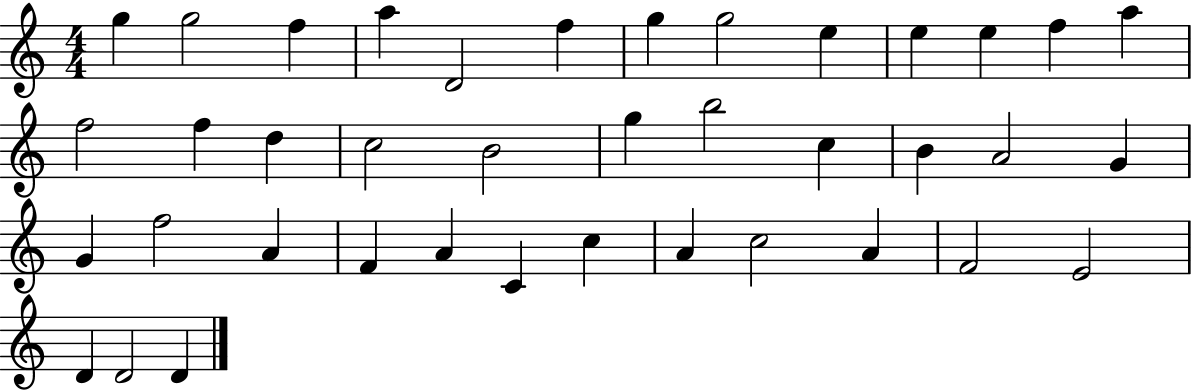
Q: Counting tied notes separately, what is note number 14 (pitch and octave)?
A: F5